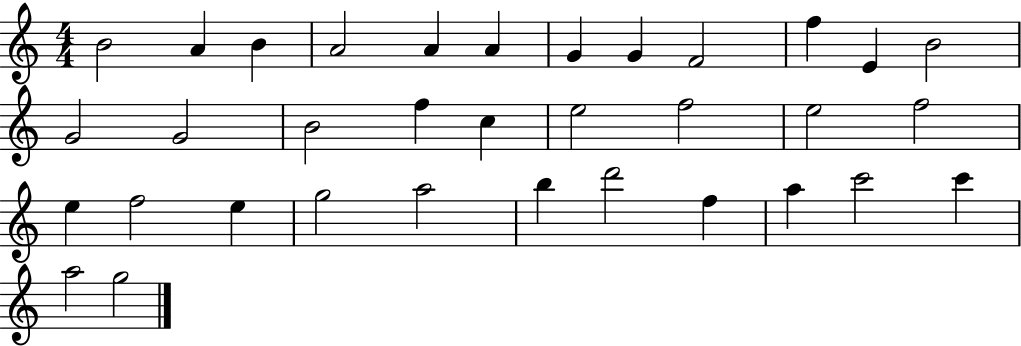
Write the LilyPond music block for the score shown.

{
  \clef treble
  \numericTimeSignature
  \time 4/4
  \key c \major
  b'2 a'4 b'4 | a'2 a'4 a'4 | g'4 g'4 f'2 | f''4 e'4 b'2 | \break g'2 g'2 | b'2 f''4 c''4 | e''2 f''2 | e''2 f''2 | \break e''4 f''2 e''4 | g''2 a''2 | b''4 d'''2 f''4 | a''4 c'''2 c'''4 | \break a''2 g''2 | \bar "|."
}